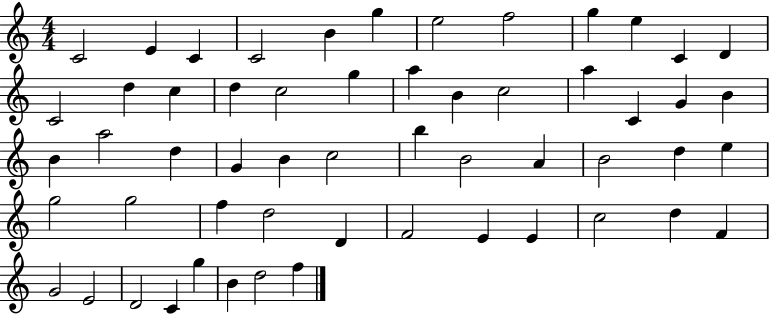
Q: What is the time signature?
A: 4/4